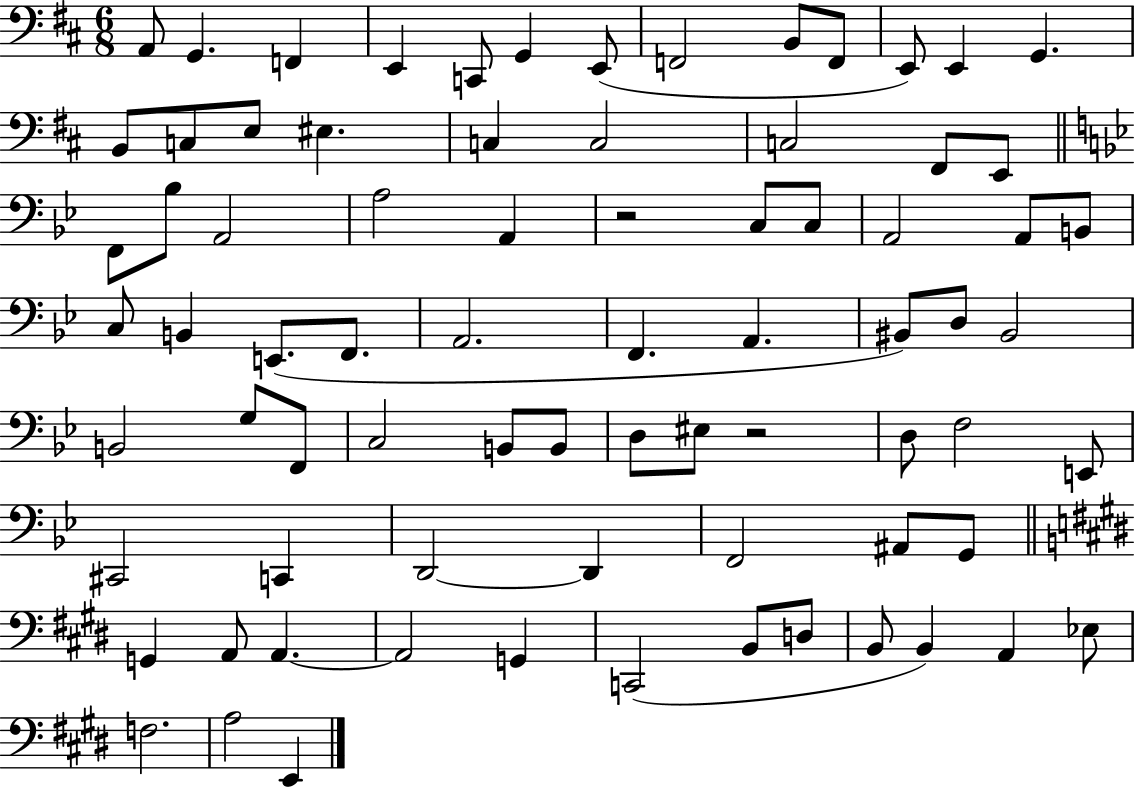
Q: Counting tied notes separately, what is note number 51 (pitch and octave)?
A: D3